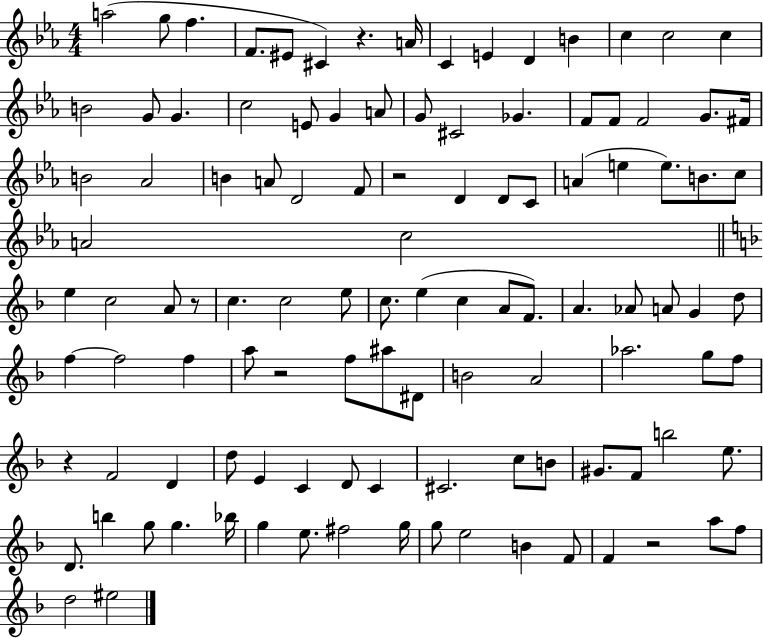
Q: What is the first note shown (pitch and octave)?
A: A5